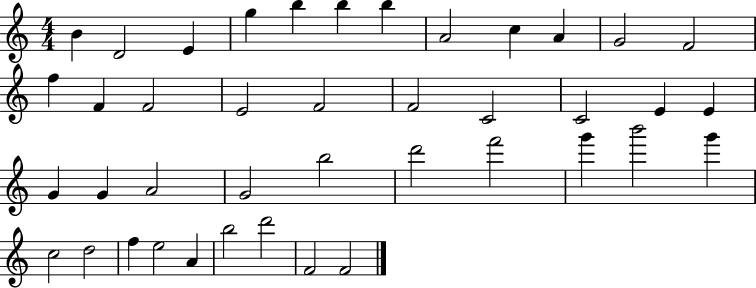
{
  \clef treble
  \numericTimeSignature
  \time 4/4
  \key c \major
  b'4 d'2 e'4 | g''4 b''4 b''4 b''4 | a'2 c''4 a'4 | g'2 f'2 | \break f''4 f'4 f'2 | e'2 f'2 | f'2 c'2 | c'2 e'4 e'4 | \break g'4 g'4 a'2 | g'2 b''2 | d'''2 f'''2 | g'''4 b'''2 g'''4 | \break c''2 d''2 | f''4 e''2 a'4 | b''2 d'''2 | f'2 f'2 | \break \bar "|."
}